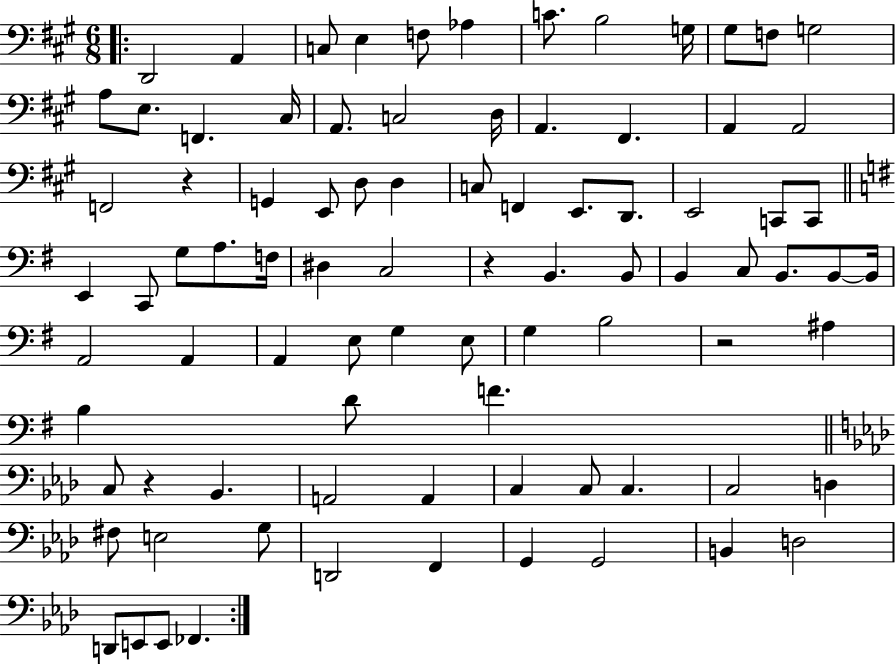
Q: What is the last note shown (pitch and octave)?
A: Fb2